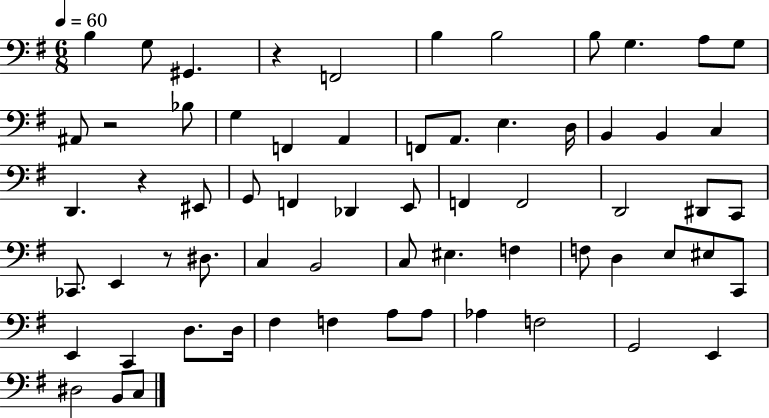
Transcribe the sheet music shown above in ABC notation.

X:1
T:
M:6/8
L:1/8
Q:1/4=60
K:G clef=bass
B,2 G, ^G,,3 | z2 =F,,4 | B,2 B,4 | B, G,3 A, G, |
^A,, z4 _B, | G,2 =F,,2 A,,2 | =F,, A,,3/2 E,3 D,/2 | B,,2 B,,2 C,2 |
D,,3 z2 ^E,, | G,, =F,,2 _D,,2 E,, | =F,,2 =F,,4 | D,,4 ^D,, C,, |
_C,,3/2 E,,2 z ^D,3/2 | C,2 B,,4 | C, ^E,3 =F,2 | =F, D,2 E, ^E, C,, |
E,,2 C,,2 D,3/2 D,/2 | F,2 =F,2 A, A, | _A,2 =F,4 | G,,4 E,,2 |
^D,4 B,, C, |]